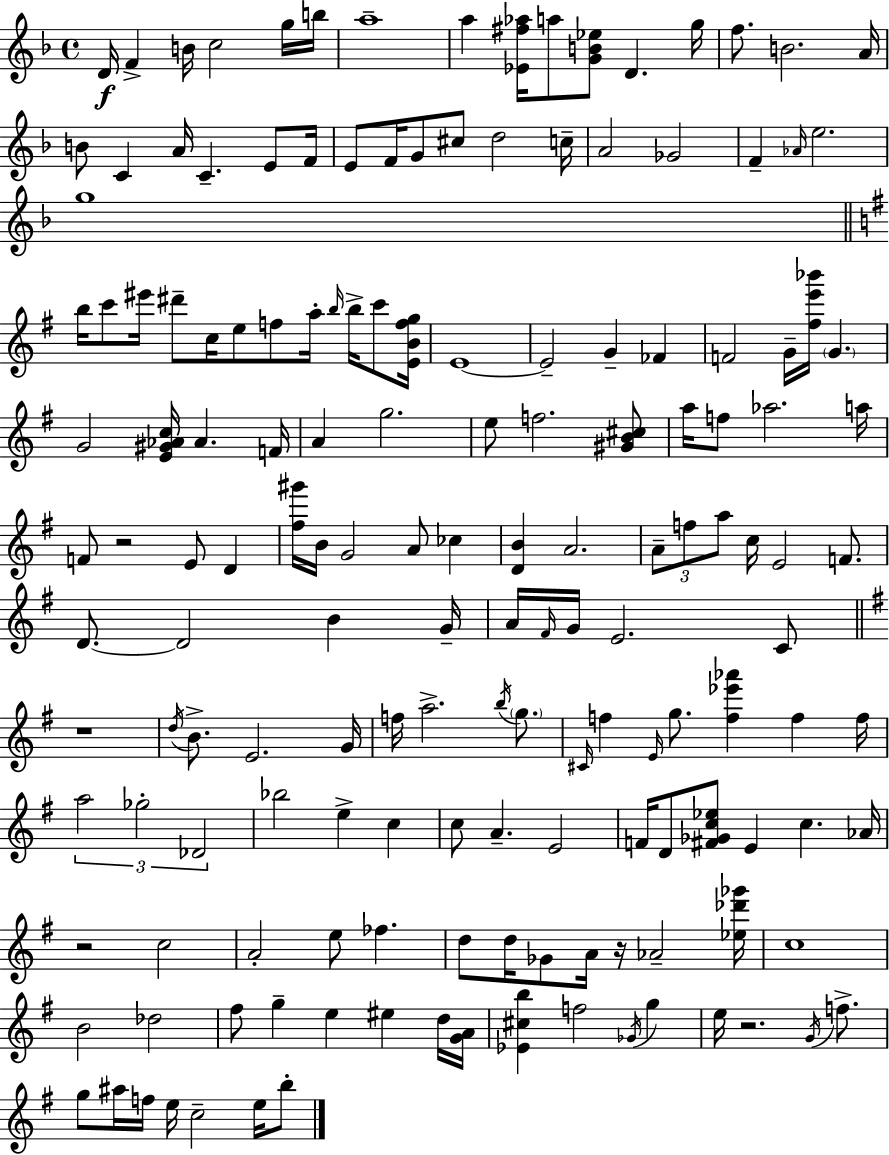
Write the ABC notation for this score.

X:1
T:
M:C
L:1/8
K:F
!f!D/2 !accent!F2 =B/2 c4 g/2 =b/2 | !tenuto!a8 | a2 [_E^f_a]/2 =a [G=B_e] D3 g/2 | f3/2 =B6 A/2 |
=B C2 A/2 !tenuto!C3 E F/2 | E F/2 G ^c d4 !tenuto!=c/2 | A4 _G4 | !tenuto!F2 {_A/2} e6 |
g8 ||
K:G
b/2 c' ^e'/2 !tenuto!^d' c/2 =e =f .a/2 {b/2} !accent!b/2 c' [=EB=fg]/2 | E8- | !tenuto!E4 !tenuto!G2 _F2 | =F4 !tenuto!G/2 [^fe'_b']/2 G3 |
G4 [E^G_Ac]/2 _A3 =F/2 | A2 g6 | e =f6 [^GB^c] | a/2 =f _a6 =a/2 |
=F z4 E D2 | [f^g']/2 B/2 =G4 A _c2 | [DB]2 A6 | (3!tenuto!A =f a c/2 E4 =F3/2 |
D3/2- D4 B2 !tenuto!G/2 | A/2 {F/2} G/2 E6 C ||
K:Em
z8 | {/d/2} !accent!B3/2 E6 G/2 | =f/2 !accent!a6 {/b/2} g3/2 | {^C/2} =f2 {E/2} g3/2 [=f_e'_a']2 =f2 =f/2 |
(3a4 ._g4 _D4 | _b4 !accent!e2 c2 | c !tenuto!A3 E4 | =F/2 D [^F_Gc_e] =E2 c3 _A/2 |
z4 c4 | .A4 e _f3 | d d/2 _G A/2 z/2 !tenuto!_A4 [_e_d'_g']/2 | c8 |
B4 _d4 | f !tenuto!g2 e2 ^e2 d/2 [GA]/2 | [_E^cb]2 =f4 {/_G/2} =g2 | e/2 z6 {/G/2} !accent!=f3/2 |
g ^a/2 =f/2 e/2 !tenuto!c4 e/2 .b |]